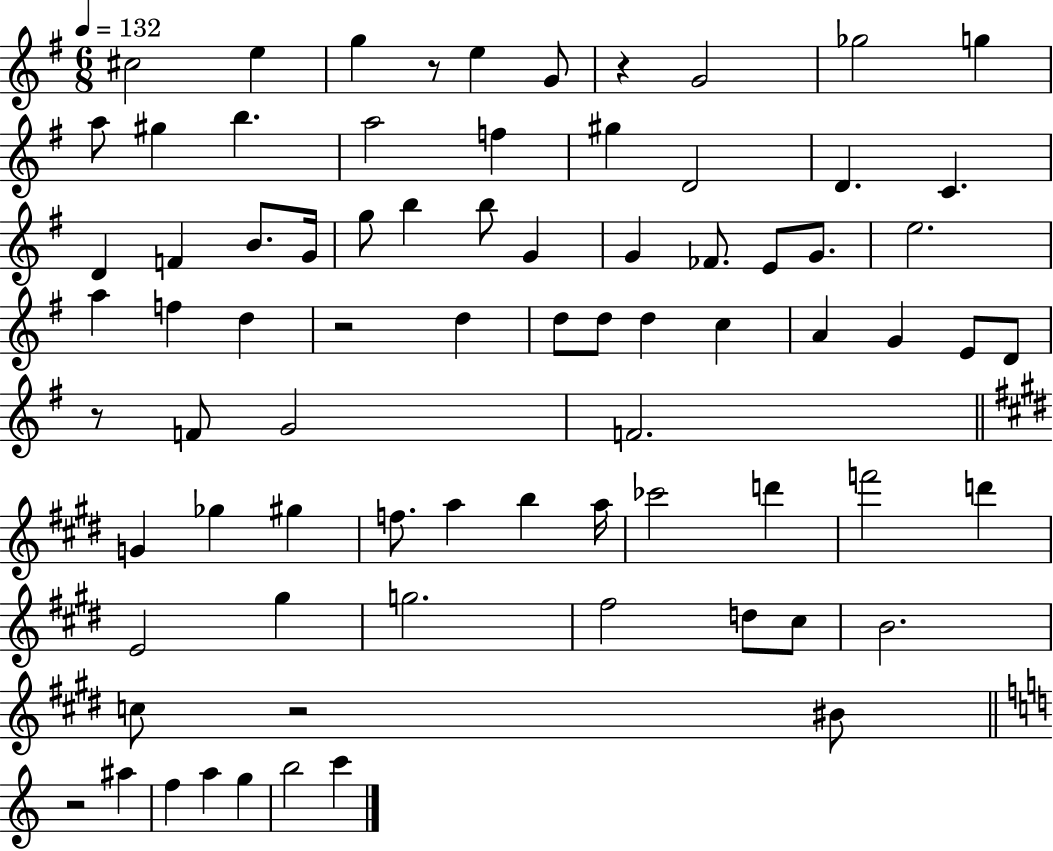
X:1
T:
M:6/8
L:1/8
Q:1/4=132
K:G
^c4 e2 | g2 z e2 G | z2 G4 | _g4 =g2 |
a ^g2 b3 | a4 =f2 | ^g2 D4 | D3 C3 |
D2 =F2 B3/2 G/2 | g b2 b G2 | G2 _F3/2 E G3/2 | e6 |
a2 =f2 d2 | z4 d2 | d d d2 c2 | A2 G2 E D |
z =F G4 | =F6 ||
K:E
=G2 _g2 ^g2 | =f3/2 a2 b2 a/2 | _c'4 =d'2 | =f'4 =d'2 |
E4 g2 | =g6 | f4 =d c | B6 |
=c z4 ^B ||
K:C
z4 ^a2 | f2 a2 g2 | b4 c'2 |]